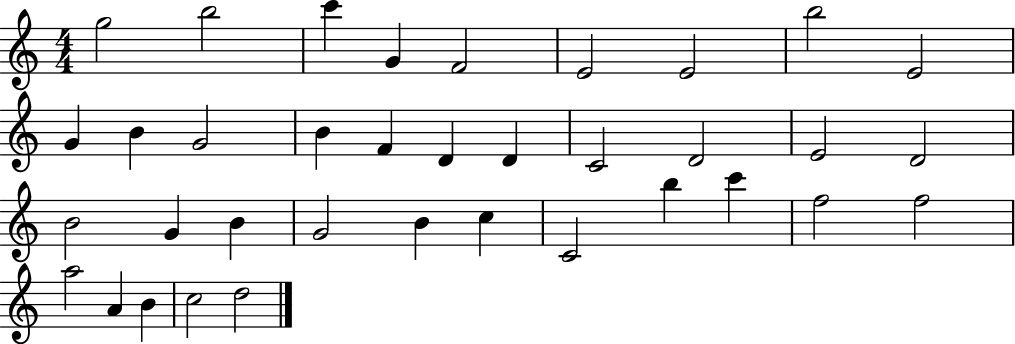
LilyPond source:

{
  \clef treble
  \numericTimeSignature
  \time 4/4
  \key c \major
  g''2 b''2 | c'''4 g'4 f'2 | e'2 e'2 | b''2 e'2 | \break g'4 b'4 g'2 | b'4 f'4 d'4 d'4 | c'2 d'2 | e'2 d'2 | \break b'2 g'4 b'4 | g'2 b'4 c''4 | c'2 b''4 c'''4 | f''2 f''2 | \break a''2 a'4 b'4 | c''2 d''2 | \bar "|."
}